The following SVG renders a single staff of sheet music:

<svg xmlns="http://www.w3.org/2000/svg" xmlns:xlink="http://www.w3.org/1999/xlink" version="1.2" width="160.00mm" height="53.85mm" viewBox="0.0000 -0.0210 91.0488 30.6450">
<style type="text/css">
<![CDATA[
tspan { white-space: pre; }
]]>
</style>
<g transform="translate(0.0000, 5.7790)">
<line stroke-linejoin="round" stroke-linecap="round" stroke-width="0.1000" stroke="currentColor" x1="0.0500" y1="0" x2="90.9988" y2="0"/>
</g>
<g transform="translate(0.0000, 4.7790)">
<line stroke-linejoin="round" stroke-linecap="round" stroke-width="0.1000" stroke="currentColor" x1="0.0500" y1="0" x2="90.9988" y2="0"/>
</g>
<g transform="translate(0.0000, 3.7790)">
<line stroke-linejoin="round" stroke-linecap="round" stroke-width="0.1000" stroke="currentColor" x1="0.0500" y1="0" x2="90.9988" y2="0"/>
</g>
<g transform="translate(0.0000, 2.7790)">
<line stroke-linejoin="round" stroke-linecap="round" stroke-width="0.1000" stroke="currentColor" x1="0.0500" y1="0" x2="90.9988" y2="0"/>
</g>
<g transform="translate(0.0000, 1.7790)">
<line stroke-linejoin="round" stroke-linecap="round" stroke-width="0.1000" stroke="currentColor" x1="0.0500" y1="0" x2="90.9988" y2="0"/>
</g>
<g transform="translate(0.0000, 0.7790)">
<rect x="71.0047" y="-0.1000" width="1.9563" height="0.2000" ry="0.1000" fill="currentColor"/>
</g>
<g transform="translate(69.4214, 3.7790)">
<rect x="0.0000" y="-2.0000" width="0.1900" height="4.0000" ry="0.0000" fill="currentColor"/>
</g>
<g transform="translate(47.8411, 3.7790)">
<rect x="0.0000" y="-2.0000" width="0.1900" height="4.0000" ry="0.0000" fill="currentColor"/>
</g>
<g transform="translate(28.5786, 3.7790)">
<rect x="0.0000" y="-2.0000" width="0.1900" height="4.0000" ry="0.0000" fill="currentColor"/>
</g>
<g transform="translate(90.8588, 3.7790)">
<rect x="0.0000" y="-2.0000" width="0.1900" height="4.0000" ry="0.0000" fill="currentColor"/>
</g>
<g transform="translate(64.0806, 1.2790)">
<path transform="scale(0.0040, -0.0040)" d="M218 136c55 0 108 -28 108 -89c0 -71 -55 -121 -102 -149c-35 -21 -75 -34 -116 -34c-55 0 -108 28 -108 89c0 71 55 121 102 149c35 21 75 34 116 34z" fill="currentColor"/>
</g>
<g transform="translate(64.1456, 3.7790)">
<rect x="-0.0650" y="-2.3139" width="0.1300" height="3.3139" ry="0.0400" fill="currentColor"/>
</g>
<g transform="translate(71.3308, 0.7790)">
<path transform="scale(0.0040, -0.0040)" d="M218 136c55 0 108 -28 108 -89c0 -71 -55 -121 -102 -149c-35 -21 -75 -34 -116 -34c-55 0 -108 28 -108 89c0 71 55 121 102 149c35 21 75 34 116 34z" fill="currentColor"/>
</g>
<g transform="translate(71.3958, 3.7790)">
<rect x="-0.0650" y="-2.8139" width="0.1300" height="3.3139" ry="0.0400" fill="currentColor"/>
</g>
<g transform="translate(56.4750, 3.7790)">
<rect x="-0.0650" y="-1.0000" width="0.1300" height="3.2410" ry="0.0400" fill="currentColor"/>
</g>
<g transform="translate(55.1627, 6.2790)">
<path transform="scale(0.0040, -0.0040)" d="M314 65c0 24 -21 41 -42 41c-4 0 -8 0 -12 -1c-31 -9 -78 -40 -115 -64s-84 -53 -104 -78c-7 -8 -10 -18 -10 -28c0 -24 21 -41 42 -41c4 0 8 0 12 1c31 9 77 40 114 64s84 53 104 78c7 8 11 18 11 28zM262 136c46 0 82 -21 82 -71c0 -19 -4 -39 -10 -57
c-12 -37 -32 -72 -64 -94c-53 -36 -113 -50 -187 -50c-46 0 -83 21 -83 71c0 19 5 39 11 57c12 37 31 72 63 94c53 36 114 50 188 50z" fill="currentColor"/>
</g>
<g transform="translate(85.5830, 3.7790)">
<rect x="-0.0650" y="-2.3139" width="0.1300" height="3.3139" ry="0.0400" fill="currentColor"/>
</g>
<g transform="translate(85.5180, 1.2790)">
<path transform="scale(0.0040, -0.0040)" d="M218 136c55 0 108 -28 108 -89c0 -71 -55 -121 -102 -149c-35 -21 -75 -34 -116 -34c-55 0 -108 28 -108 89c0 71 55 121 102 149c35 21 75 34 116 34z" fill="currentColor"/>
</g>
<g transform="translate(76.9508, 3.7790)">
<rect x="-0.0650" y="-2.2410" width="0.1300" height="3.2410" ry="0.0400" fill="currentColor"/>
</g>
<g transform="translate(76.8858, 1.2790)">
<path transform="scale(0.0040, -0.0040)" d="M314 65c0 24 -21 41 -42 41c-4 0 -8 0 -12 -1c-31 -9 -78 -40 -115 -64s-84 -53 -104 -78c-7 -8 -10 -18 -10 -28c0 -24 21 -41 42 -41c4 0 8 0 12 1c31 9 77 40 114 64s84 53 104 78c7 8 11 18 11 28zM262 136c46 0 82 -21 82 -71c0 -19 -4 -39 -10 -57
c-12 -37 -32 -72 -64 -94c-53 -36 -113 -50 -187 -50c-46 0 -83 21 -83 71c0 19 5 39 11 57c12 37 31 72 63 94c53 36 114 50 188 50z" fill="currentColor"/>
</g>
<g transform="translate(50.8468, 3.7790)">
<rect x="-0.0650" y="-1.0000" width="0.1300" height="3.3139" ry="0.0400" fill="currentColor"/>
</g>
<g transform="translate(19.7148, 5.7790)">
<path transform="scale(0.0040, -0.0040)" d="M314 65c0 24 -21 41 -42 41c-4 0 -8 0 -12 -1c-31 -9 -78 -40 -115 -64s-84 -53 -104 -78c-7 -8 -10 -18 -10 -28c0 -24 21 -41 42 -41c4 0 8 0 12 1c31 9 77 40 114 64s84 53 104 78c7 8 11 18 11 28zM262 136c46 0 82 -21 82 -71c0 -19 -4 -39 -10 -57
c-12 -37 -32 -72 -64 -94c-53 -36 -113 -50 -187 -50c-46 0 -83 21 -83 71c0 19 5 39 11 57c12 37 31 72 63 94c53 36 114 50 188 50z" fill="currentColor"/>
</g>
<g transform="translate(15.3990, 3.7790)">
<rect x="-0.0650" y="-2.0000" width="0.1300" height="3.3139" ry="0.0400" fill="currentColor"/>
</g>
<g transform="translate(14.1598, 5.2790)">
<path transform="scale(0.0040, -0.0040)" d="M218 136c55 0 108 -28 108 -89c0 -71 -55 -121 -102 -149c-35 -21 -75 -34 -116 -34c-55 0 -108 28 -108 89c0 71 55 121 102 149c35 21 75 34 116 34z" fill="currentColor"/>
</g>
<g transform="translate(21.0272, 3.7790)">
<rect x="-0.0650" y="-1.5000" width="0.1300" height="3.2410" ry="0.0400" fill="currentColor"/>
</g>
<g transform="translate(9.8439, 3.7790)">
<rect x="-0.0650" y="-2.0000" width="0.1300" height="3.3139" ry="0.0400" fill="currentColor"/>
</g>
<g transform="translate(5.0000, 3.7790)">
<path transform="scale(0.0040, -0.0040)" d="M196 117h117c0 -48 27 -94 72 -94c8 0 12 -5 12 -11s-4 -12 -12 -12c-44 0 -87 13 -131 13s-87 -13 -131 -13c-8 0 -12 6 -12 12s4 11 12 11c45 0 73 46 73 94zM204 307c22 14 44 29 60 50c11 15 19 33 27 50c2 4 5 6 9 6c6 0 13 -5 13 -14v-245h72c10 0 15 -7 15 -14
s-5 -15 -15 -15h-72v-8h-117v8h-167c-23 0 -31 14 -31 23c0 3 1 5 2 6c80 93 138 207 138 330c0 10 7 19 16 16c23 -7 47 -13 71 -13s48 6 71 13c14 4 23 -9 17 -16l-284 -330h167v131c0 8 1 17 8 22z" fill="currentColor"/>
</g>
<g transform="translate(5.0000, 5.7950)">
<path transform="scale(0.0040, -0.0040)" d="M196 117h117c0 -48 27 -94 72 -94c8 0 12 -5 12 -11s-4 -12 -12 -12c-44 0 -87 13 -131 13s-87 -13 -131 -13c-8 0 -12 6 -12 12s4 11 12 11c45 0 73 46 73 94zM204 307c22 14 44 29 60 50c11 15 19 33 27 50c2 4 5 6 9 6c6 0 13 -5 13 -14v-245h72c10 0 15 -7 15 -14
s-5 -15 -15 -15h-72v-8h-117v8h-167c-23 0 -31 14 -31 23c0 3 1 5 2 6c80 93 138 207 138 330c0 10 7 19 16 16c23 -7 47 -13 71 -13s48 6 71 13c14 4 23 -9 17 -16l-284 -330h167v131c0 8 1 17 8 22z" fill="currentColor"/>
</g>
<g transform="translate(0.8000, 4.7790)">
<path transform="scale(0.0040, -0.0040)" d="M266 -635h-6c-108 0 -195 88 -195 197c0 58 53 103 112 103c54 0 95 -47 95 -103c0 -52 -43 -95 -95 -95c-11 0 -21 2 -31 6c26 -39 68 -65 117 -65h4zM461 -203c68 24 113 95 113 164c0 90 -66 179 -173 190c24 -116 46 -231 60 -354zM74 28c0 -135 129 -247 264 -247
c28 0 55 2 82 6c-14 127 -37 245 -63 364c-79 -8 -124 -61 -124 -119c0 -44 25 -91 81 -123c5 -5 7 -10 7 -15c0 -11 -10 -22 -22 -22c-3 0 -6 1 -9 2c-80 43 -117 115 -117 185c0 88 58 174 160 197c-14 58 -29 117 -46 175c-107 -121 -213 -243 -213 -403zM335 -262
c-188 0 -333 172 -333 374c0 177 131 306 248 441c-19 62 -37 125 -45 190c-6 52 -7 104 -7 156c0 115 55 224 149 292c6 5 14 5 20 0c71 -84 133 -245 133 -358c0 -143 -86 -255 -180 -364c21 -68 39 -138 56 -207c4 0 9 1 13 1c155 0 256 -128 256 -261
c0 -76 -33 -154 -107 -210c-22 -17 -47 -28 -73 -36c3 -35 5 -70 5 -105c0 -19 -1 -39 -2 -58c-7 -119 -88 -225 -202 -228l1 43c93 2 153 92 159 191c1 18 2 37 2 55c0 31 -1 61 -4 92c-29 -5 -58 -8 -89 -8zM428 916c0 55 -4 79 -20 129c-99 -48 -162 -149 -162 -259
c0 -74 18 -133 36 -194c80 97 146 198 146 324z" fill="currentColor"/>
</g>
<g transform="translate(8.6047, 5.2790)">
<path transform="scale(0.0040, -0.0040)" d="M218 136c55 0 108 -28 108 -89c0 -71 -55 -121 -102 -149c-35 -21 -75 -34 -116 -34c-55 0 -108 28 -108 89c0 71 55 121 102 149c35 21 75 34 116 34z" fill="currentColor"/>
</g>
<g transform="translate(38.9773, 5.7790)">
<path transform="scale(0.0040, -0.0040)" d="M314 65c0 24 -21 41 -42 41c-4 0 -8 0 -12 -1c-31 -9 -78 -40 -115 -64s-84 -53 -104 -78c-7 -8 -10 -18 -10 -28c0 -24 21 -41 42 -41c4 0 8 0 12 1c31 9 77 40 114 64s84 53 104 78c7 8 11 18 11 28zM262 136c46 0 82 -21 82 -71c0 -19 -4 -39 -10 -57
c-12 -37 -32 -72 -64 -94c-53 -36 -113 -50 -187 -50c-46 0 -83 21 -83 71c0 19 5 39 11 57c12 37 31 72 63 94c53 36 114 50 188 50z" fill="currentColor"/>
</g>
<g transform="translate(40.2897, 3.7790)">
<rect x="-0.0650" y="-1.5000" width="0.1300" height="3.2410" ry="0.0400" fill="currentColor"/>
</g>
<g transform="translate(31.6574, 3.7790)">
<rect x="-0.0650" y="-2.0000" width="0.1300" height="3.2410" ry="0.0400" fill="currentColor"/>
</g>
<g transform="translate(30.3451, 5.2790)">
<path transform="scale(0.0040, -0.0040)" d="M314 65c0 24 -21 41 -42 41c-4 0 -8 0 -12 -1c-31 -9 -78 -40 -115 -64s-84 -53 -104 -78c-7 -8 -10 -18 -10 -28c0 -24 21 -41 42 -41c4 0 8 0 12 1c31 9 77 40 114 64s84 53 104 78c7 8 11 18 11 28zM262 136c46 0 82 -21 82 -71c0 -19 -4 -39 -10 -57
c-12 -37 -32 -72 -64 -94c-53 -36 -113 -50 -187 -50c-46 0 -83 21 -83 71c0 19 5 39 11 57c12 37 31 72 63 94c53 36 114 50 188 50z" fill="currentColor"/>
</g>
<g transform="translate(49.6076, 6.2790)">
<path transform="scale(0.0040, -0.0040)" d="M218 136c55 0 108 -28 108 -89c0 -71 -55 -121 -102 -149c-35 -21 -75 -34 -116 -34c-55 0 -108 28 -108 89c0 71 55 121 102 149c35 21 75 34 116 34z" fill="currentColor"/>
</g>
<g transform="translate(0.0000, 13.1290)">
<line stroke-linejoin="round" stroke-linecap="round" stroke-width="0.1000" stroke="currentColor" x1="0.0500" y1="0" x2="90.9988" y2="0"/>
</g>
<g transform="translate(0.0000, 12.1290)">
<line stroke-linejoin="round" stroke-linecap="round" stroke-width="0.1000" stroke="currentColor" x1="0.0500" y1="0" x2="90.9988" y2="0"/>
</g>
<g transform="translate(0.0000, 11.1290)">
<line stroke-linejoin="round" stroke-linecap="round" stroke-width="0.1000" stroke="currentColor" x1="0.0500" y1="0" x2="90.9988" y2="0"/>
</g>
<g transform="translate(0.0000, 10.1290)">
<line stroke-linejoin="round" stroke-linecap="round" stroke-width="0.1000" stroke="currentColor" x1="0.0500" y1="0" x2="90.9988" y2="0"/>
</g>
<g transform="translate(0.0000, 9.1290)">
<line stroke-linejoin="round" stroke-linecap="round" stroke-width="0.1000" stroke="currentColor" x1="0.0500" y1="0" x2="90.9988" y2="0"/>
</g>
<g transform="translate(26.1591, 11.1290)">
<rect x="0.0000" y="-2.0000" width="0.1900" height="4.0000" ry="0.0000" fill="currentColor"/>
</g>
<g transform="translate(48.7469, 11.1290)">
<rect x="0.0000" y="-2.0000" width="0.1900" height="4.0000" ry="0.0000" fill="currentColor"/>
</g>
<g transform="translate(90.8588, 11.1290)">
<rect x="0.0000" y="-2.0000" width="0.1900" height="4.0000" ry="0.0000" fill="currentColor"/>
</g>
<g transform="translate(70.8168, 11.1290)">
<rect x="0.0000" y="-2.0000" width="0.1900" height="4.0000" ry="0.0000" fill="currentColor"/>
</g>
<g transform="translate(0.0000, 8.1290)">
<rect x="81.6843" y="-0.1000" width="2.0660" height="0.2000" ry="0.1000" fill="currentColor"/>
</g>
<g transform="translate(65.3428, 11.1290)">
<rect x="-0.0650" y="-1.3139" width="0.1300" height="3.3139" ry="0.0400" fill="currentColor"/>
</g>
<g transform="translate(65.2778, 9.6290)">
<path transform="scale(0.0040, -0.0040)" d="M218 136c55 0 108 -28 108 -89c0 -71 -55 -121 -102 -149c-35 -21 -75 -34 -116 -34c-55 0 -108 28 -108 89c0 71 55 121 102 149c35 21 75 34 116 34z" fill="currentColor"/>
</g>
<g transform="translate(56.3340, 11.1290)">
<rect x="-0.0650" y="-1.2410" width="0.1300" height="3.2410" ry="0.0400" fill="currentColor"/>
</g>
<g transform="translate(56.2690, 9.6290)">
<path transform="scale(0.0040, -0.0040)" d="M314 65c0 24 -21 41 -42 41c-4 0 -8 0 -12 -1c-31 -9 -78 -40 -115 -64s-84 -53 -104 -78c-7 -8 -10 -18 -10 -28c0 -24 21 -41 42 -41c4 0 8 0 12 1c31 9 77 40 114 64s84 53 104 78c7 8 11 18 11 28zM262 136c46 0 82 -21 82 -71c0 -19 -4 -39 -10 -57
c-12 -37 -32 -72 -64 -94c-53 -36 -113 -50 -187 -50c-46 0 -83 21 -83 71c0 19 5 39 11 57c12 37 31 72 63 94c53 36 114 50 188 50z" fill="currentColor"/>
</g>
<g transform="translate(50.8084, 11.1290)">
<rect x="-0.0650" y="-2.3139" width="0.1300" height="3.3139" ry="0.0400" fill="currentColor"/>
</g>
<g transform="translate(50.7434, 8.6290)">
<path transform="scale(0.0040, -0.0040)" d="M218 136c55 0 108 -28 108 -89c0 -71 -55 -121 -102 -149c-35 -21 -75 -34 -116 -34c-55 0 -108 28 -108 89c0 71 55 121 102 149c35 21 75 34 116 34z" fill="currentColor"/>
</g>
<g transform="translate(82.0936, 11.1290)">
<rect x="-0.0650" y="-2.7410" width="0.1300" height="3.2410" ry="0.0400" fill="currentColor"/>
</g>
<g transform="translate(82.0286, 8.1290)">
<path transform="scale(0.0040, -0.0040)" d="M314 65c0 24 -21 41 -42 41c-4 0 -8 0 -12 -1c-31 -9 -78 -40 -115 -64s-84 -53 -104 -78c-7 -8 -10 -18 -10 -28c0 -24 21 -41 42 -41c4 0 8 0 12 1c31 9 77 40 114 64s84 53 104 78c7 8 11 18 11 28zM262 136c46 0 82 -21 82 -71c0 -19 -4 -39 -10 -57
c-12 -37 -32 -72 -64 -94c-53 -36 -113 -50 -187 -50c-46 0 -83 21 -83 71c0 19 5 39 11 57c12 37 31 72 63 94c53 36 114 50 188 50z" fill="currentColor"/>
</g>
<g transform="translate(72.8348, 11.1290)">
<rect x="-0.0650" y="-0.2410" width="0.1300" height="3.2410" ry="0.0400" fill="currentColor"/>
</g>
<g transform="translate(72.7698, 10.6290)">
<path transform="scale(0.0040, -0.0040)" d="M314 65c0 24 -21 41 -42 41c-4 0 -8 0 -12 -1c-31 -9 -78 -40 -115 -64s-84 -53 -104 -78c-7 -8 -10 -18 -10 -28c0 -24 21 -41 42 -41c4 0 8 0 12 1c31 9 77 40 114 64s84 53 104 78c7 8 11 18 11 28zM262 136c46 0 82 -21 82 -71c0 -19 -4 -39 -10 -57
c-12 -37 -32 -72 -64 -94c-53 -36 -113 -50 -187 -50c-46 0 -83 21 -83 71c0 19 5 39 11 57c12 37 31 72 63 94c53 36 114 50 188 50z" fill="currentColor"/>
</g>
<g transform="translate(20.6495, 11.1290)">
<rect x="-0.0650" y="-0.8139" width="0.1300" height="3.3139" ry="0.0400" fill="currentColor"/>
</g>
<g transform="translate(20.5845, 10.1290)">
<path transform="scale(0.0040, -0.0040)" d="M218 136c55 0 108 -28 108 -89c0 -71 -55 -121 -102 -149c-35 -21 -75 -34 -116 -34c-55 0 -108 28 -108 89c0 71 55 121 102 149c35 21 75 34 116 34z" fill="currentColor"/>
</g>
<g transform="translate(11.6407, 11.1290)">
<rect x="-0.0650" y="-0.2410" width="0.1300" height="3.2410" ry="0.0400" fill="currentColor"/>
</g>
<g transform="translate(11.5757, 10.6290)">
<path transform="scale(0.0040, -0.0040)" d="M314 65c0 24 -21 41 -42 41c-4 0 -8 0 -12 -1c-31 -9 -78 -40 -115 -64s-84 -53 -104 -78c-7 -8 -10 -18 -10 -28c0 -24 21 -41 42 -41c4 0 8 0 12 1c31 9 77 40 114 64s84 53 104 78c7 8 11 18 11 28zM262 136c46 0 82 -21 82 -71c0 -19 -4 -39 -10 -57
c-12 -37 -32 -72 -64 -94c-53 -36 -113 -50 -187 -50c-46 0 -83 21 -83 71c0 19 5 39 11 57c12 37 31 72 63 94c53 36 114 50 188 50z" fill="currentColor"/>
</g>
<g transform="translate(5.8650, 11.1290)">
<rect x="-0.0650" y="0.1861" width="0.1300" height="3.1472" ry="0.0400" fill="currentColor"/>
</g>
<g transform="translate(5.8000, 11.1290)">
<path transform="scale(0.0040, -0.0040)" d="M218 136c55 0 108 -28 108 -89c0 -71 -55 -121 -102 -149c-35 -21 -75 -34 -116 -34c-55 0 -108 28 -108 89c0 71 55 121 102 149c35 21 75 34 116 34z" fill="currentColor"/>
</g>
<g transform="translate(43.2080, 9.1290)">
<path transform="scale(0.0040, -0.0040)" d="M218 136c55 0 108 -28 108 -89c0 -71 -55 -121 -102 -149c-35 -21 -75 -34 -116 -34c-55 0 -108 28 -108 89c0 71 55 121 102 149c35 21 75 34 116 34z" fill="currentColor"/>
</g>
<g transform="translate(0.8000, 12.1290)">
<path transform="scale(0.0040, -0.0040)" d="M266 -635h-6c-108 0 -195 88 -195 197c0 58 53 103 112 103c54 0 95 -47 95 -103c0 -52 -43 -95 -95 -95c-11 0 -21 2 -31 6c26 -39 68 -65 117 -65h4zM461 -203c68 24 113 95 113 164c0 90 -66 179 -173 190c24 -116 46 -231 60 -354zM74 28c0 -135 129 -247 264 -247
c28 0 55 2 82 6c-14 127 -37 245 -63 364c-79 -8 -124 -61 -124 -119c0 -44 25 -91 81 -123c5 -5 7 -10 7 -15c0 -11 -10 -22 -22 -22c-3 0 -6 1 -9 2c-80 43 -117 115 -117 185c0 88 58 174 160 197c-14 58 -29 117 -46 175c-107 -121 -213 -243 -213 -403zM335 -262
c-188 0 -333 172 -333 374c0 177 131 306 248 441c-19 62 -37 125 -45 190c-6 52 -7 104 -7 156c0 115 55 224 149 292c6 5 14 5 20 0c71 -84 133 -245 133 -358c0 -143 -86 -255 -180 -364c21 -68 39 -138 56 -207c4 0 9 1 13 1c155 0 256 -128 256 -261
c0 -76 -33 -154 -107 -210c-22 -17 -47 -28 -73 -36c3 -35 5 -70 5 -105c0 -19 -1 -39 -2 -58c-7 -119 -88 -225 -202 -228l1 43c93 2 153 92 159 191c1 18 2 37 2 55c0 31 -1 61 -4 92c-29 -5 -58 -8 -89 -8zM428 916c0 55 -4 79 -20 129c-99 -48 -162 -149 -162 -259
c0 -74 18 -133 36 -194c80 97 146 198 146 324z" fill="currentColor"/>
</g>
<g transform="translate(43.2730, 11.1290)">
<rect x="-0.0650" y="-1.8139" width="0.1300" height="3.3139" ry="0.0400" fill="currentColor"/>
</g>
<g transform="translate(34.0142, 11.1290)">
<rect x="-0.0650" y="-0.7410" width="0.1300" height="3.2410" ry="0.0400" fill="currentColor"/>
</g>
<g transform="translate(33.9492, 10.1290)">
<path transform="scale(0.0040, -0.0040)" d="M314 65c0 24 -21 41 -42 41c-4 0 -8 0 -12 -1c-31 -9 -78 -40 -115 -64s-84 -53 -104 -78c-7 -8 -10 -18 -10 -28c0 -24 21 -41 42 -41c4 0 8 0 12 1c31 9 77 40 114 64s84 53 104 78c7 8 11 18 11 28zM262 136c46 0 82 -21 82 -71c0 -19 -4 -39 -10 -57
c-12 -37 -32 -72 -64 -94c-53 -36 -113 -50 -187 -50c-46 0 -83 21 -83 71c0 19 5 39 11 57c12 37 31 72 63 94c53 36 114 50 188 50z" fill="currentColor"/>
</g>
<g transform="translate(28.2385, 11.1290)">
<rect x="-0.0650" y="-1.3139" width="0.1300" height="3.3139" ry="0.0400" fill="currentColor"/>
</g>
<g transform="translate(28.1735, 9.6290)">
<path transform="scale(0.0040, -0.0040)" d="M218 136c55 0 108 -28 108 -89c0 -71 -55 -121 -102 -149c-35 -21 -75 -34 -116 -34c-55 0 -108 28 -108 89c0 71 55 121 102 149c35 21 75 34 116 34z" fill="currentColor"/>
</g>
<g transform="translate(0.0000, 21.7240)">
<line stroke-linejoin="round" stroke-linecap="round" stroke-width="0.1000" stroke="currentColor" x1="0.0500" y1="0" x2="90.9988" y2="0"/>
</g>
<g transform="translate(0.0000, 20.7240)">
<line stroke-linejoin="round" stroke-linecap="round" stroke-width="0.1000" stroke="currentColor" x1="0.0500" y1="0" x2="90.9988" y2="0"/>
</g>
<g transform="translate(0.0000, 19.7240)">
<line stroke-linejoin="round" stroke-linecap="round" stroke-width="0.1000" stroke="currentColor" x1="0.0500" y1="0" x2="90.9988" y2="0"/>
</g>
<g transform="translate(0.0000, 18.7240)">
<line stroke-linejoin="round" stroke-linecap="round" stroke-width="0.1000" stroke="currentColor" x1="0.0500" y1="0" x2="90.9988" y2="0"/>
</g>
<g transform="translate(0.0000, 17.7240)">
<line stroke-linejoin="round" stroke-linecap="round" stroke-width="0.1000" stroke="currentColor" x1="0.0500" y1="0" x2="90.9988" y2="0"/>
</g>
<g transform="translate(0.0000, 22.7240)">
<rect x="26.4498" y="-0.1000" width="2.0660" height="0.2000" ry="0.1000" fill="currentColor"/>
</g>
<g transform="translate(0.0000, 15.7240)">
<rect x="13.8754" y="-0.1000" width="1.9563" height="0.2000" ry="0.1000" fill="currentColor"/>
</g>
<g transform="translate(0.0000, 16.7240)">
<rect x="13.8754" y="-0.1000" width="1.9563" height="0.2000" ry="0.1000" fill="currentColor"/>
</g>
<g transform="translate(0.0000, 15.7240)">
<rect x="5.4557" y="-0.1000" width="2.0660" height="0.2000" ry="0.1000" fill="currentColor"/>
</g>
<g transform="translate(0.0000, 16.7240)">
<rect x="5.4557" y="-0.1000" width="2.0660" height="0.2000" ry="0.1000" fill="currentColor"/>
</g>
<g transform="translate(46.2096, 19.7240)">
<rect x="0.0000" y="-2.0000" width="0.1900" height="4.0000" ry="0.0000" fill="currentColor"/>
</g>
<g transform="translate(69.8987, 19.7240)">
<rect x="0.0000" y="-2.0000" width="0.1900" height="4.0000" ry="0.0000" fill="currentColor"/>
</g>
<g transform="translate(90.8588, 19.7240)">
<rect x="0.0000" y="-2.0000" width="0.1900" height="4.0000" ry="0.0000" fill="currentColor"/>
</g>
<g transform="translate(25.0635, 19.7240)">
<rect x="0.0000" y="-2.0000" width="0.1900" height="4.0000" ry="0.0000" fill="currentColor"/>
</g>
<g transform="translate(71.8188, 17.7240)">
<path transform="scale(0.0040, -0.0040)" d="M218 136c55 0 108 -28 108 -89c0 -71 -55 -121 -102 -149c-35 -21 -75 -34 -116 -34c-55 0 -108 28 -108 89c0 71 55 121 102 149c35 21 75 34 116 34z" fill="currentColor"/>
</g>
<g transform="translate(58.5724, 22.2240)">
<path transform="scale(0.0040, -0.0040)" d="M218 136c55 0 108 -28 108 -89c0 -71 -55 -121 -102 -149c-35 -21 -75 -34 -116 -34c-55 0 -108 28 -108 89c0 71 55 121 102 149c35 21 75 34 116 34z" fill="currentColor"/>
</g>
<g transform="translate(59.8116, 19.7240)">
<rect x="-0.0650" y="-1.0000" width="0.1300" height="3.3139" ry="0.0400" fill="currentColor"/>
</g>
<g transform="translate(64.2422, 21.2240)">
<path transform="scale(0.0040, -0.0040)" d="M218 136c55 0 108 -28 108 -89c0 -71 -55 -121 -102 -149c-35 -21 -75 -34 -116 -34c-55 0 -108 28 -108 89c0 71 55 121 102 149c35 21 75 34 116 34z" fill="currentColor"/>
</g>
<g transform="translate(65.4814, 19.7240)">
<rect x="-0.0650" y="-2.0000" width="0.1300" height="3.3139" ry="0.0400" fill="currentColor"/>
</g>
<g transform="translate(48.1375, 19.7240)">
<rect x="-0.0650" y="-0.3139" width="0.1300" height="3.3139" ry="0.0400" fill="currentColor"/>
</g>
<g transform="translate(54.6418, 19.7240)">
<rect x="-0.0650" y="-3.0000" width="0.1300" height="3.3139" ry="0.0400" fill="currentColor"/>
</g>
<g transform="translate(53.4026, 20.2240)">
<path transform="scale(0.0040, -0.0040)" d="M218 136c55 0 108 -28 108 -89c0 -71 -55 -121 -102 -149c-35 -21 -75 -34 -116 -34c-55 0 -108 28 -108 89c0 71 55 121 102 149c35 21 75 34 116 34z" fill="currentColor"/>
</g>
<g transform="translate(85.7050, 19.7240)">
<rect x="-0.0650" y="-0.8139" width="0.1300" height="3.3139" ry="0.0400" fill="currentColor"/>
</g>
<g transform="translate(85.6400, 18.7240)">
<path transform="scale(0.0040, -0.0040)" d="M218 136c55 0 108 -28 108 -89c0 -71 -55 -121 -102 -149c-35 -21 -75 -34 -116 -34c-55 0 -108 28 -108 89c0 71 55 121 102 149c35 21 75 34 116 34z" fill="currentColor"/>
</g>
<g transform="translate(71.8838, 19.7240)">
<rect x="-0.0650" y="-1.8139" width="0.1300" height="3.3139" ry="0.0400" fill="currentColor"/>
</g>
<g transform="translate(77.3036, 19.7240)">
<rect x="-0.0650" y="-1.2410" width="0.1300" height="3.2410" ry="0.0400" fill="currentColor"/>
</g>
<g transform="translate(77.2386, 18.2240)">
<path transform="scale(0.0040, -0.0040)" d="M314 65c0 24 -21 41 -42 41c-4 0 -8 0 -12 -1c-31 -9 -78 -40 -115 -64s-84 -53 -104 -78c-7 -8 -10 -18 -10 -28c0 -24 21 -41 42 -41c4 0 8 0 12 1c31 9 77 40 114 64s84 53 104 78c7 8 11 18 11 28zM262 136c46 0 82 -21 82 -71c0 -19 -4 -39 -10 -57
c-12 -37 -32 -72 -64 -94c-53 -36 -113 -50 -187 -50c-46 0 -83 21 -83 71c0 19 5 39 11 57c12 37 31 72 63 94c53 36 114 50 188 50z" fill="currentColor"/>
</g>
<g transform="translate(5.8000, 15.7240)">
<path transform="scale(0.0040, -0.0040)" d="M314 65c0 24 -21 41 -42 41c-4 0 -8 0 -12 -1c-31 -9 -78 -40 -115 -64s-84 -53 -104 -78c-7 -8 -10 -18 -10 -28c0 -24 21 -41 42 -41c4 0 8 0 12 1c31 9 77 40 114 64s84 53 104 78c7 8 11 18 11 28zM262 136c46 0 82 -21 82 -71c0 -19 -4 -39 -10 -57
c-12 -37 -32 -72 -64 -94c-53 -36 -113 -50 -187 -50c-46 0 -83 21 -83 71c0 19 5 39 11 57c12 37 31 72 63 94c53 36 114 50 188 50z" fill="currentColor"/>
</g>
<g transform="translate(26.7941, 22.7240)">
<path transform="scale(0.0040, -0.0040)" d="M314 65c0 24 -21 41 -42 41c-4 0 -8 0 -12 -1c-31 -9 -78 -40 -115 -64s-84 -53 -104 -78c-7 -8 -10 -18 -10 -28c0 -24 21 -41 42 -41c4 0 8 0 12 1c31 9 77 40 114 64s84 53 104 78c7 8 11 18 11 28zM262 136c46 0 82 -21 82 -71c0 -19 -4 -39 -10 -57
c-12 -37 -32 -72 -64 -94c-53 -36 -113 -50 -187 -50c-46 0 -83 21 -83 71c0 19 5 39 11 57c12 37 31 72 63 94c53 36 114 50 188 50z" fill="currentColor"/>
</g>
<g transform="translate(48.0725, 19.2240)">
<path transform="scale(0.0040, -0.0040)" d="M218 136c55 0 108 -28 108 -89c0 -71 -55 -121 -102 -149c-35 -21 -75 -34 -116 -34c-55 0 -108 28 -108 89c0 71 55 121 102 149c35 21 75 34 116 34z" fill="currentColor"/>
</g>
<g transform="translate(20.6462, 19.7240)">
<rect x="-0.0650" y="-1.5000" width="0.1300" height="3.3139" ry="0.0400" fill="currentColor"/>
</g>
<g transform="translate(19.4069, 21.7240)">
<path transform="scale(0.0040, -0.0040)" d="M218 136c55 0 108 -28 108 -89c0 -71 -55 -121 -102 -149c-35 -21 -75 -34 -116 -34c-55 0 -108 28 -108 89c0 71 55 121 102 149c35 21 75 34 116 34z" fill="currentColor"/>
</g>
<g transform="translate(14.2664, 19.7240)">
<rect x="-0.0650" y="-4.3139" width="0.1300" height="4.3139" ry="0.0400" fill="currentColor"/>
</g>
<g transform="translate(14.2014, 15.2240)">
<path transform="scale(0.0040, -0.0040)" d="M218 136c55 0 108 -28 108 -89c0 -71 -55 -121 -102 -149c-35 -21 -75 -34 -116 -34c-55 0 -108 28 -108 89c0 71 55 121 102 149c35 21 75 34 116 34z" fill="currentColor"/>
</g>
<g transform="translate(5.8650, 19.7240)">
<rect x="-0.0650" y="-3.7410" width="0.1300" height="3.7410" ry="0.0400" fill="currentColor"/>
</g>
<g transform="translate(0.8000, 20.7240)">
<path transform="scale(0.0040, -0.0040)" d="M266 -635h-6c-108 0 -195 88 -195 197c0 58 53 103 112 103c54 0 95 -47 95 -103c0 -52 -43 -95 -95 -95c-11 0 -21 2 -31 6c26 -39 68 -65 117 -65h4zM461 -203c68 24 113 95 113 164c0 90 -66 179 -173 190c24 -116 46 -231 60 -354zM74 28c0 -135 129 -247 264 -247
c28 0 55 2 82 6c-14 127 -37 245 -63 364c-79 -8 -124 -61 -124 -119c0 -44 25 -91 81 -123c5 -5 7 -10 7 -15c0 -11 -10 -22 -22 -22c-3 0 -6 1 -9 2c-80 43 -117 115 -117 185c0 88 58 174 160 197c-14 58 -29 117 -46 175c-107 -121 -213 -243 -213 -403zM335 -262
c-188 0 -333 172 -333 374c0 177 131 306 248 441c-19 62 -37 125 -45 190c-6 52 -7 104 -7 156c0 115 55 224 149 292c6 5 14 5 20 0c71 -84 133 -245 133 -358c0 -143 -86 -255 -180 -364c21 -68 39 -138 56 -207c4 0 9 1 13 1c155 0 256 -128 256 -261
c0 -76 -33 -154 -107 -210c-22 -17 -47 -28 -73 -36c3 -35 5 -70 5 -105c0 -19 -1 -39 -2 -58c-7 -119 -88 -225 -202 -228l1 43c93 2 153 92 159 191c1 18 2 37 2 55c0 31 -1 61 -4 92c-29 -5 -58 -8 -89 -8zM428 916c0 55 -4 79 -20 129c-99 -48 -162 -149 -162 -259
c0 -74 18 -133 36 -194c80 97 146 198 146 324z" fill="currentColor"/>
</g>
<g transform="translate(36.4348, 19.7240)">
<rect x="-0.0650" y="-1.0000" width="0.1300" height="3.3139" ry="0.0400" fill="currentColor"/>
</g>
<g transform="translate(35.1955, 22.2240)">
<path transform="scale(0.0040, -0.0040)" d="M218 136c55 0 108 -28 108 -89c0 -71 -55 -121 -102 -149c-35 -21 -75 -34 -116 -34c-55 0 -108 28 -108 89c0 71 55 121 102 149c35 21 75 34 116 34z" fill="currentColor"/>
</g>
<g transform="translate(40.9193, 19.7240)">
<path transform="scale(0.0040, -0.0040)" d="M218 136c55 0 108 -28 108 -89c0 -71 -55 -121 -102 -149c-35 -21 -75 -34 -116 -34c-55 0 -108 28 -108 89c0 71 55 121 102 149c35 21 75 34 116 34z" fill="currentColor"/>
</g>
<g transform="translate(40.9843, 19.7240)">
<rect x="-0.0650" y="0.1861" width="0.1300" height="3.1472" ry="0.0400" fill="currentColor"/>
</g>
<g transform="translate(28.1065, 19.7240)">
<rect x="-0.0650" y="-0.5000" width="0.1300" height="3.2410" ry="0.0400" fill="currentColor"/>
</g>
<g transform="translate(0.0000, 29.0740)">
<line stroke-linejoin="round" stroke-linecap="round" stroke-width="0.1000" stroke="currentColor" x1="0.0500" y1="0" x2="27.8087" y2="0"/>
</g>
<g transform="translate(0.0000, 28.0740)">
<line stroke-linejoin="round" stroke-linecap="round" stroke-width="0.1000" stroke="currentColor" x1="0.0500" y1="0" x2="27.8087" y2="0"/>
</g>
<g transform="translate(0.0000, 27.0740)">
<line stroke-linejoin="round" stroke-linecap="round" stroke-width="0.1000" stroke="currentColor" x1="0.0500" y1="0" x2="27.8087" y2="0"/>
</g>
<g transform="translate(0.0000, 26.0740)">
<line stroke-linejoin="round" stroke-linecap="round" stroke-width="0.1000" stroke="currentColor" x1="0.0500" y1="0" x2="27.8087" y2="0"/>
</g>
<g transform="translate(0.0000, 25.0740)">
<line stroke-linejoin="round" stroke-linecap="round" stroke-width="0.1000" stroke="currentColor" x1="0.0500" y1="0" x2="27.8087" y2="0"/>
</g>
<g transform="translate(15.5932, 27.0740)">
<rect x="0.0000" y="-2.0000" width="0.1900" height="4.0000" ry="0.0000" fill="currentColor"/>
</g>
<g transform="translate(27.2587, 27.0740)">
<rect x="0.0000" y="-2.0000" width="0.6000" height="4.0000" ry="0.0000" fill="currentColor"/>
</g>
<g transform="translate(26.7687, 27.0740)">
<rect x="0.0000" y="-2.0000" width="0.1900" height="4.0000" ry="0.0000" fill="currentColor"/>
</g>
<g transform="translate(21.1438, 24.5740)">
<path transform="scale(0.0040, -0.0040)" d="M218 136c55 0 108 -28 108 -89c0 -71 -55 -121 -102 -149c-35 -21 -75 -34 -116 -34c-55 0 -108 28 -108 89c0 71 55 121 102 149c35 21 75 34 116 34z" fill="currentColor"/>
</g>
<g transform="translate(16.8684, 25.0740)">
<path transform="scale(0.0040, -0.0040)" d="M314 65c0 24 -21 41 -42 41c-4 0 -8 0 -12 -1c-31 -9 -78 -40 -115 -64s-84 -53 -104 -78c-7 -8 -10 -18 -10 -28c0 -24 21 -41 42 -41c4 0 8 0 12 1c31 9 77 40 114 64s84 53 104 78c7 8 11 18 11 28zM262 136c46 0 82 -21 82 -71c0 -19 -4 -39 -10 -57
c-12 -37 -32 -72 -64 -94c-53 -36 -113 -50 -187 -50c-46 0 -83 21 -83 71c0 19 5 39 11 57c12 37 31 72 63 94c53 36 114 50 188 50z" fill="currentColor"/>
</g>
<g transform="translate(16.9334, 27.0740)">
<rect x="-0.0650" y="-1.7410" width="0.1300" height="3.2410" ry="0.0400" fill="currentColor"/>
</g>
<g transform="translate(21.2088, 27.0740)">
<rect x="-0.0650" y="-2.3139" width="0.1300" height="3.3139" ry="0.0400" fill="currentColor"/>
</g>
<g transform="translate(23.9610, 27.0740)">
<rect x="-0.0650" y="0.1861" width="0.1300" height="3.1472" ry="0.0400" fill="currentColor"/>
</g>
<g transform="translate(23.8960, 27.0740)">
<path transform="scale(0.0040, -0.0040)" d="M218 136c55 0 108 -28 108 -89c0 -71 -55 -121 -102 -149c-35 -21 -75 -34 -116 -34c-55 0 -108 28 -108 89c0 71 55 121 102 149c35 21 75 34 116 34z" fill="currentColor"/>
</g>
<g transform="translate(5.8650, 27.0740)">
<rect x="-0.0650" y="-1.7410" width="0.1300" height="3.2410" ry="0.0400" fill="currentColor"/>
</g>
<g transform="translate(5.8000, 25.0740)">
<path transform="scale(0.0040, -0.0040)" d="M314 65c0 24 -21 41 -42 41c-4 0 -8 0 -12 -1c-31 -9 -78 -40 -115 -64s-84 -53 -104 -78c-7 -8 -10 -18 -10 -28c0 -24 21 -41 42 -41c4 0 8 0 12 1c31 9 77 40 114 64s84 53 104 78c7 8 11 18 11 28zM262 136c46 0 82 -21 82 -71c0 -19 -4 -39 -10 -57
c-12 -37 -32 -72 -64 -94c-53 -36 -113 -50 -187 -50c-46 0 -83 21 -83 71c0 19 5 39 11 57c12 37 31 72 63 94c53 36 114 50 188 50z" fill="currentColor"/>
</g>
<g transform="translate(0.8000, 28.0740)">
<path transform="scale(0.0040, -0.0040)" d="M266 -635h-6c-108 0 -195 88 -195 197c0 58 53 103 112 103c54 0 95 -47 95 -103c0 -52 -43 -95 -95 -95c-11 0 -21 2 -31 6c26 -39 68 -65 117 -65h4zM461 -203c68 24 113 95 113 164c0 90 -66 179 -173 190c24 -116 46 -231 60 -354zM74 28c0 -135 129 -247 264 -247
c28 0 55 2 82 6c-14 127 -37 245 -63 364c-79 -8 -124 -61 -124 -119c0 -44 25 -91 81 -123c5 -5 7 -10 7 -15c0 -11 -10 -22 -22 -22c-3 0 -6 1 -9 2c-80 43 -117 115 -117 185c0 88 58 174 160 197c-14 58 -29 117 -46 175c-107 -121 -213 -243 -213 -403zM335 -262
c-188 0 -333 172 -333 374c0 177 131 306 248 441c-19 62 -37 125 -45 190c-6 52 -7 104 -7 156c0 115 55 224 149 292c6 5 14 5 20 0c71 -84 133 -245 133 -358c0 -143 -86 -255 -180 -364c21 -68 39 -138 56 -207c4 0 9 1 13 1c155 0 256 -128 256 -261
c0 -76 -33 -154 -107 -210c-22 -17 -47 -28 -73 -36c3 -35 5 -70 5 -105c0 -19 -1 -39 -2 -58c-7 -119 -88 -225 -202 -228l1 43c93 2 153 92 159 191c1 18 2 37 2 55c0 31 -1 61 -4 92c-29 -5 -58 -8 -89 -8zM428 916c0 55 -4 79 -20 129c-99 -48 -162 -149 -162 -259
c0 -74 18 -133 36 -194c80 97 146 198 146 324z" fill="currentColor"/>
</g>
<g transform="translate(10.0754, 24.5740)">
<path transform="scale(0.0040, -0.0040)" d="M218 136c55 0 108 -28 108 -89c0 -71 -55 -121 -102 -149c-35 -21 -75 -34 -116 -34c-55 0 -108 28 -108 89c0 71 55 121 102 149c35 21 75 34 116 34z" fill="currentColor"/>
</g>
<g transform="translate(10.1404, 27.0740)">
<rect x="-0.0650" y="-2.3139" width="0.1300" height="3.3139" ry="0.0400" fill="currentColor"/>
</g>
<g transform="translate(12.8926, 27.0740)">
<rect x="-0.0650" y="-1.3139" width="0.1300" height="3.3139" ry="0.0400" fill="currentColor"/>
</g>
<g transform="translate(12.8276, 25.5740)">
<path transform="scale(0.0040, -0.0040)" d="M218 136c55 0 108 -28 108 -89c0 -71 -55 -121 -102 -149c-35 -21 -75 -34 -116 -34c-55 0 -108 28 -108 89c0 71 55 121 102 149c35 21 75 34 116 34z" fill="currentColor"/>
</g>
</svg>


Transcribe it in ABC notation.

X:1
T:
M:4/4
L:1/8
K:C
F2 F2 E4 | F4 E4 | D2 D4 g2 | a2 g4 g2 |
B2 c4 d2 | e2 d4 f2 | g2 e4 e2 | c4 a4 |
c'4 d'2 E2 | C4 D2 B2 | c2 A2 D2 F2 | f2 e4 d2 |
f4 g2 e2 | f4 g2 B2 |]